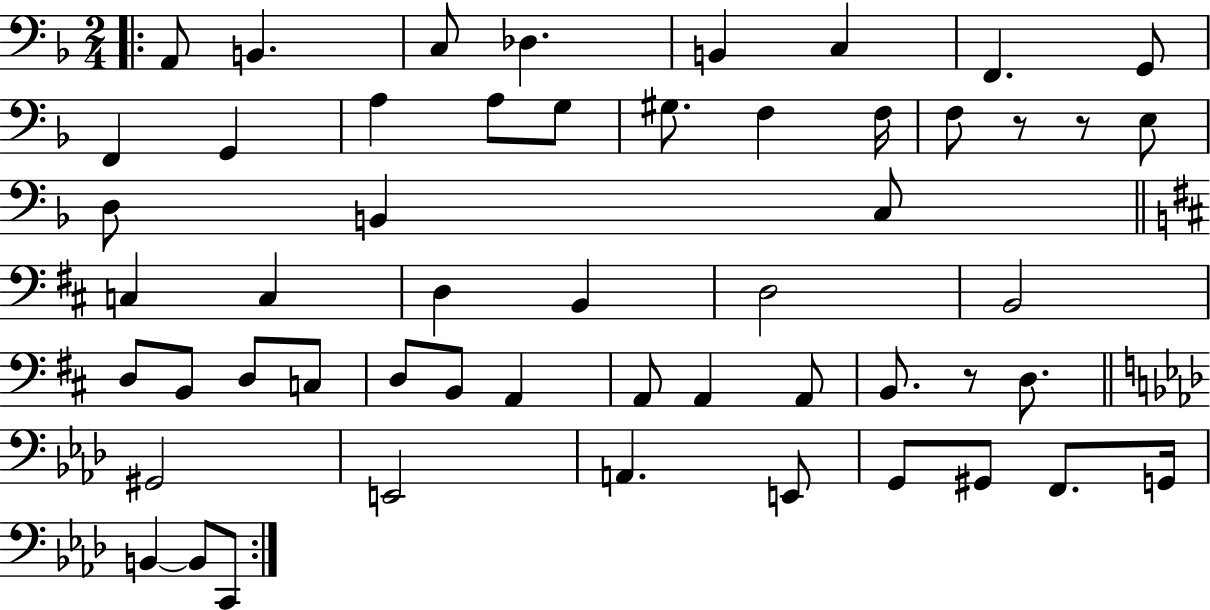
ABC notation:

X:1
T:
M:2/4
L:1/8
K:F clef=bass
|: A,, =B,,3 | C, _D,3 | =B,,2 C,2 | F,,3 G,, |
F,,2 G,,2 | A,2 A, G, | ^G,3/2 F,2 F,/2 | F, z z E, |
D, =B,,2 C, ||
K:Bm clef=bass
=C,2 =C,2 | D,2 B,,2 | D,4 | B,,4 |
D, B,, D, =C, | D, B,, A,,2 | A,, A,,2 A,, | B,,3/2 z D,3/2 ||
K:Fm clef=bass
^G,,4 | =E,,4 | =A,,3 =E,, | G,, ^G,, F,,3/2 =G,,/2 |
=B,,2- =B,, C,, :|